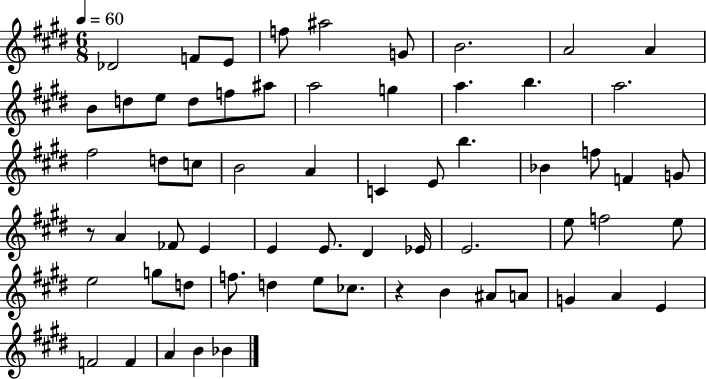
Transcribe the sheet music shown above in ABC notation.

X:1
T:
M:6/8
L:1/8
Q:1/4=60
K:E
_D4 =F E | =f ^a4 =G | B6 | A4 A2 |
B =d e =d =f ^a | a4 =g2 | a3 b3 | a6 |
f4 =d =c | B4 A2 | =C2 E b3 | _B2 =f =F2 =G |
z A2 _F E2 | E2 E3/2 D2 _E/2 | E6 | e =f4 e |
e4 =g =d | =f3/2 =d2 e _c3/2 | z2 B2 ^A =A | =G2 A2 E2 |
=F4 =F2 | A2 B2 _B2 |]